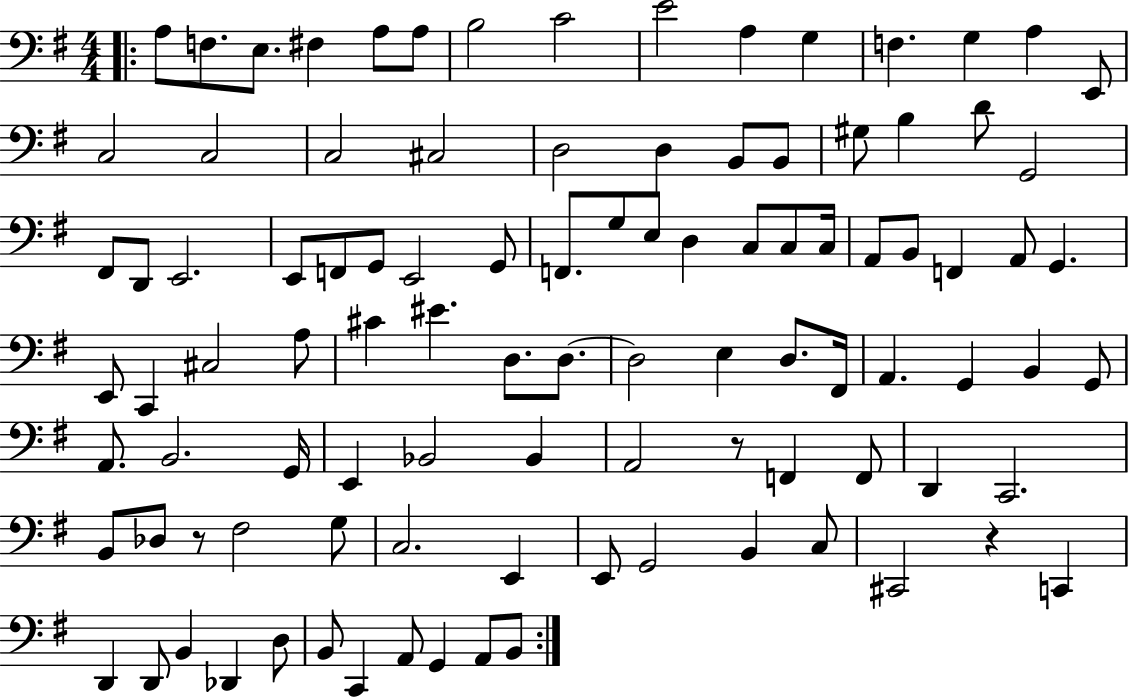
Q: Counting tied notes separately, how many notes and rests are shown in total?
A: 100